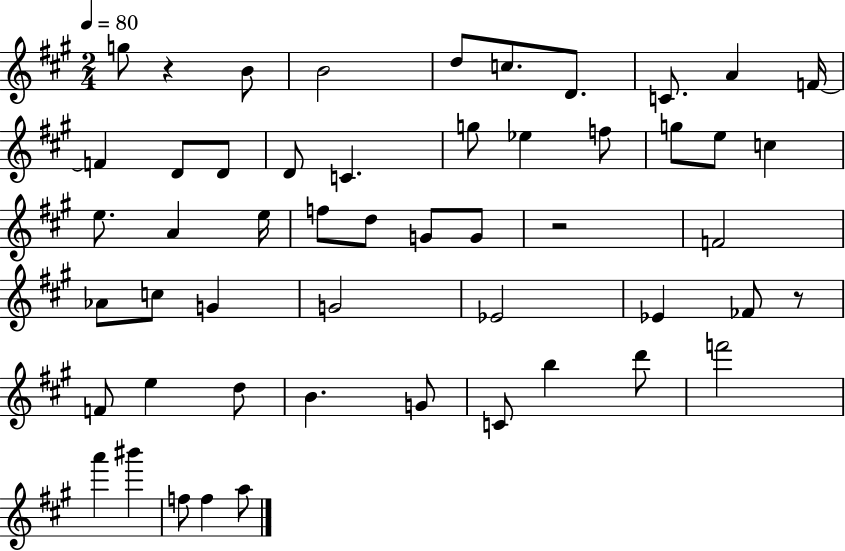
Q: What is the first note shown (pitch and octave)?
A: G5